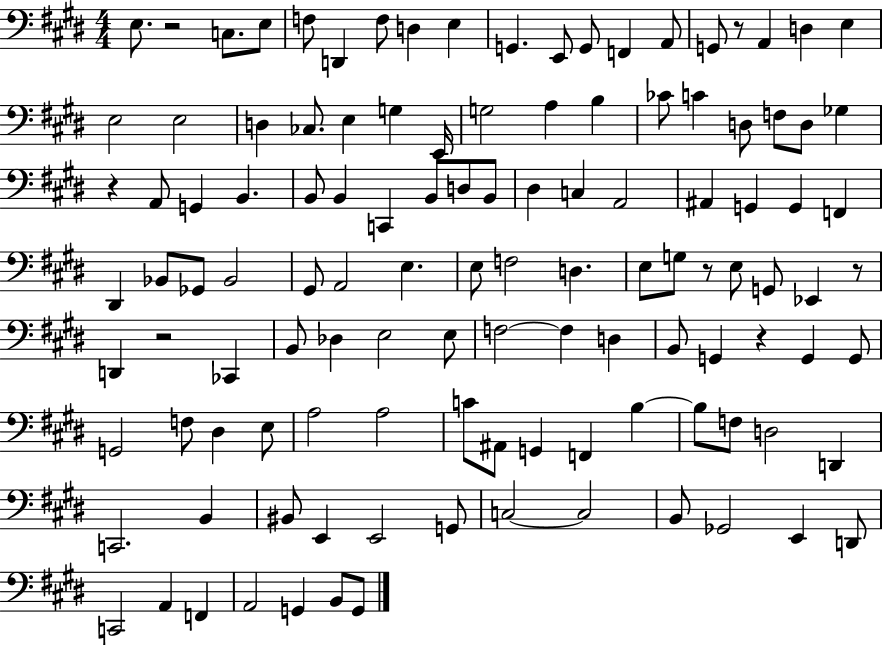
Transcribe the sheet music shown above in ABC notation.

X:1
T:
M:4/4
L:1/8
K:E clef=bass
E,3/2 z4 =C,3/2 E, | =F, =D,,2 =F, =D,2 E,2 | =G,,3 E,, =G,, =F,,2 A,, | =G,, z A,,2 =D,2 E,2 |
E,4 E,4 | =D,2 _C,3/2 E,2 =G,2 E,,/2 | =G,4 A,2 B,2 | _C =C2 =D, =F, =D, _G,2 |
z2 A,, =G,,2 B,,3 | B,, B,,2 =C,,2 B,, =D, B,, | D,2 =C,2 A,,4 | ^A,,2 =G,,2 =G,,2 =F,,2 |
D,,2 _B,, _G,, _B,,4 | G,, A,,4 E,3 | E, =F,4 =D,3 | E, =G, z E, =G,, _E,,2 z |
=D,,2 z4 _C,,2 | B,, _D,2 E,4 E, | =F,4- =F,2 =D,2 | B,, =G,,2 z2 =G,,2 =G,, |
=G,,4 =F, D,2 E, | A,4 A,4 | =C ^A,, =G,,2 =F,,2 B,2- | B, =F, =D,4 =D,,2 |
=C,,6 B,,2 | ^B,, E,,2 E,,4 =G,, | =C,4- =C,4 | B,, _G,,4 E,,2 =D,, |
=C,,4 A,,2 =F,,2 | A,,4 =G,,2 B,, =G,, |]